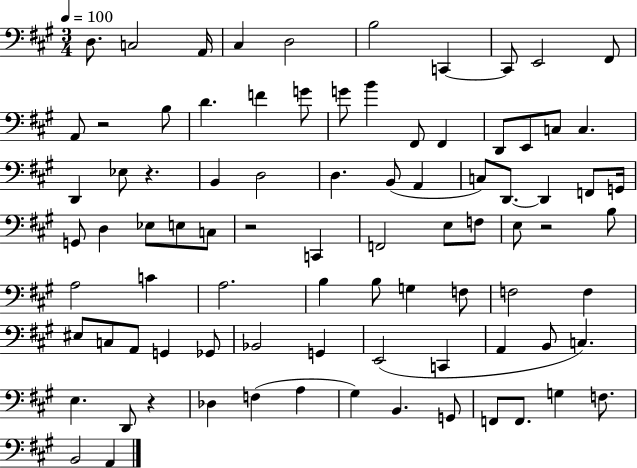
{
  \clef bass
  \numericTimeSignature
  \time 3/4
  \key a \major
  \tempo 4 = 100
  d8. c2 a,16 | cis4 d2 | b2 c,4~ | c,8 e,2 fis,8 | \break a,8 r2 b8 | d'4. f'4 g'8 | g'8 b'4 fis,8 fis,4 | d,8 e,8 c8 c4. | \break d,4 ees8 r4. | b,4 d2 | d4. b,8( a,4 | c8) d,8.~ d,4 f,8 g,16 | \break g,8 d4 ees8 e8 c8 | r2 c,4 | f,2 e8 f8 | e8 r2 b8 | \break a2 c'4 | a2. | b4 b8 g4 f8 | f2 f4 | \break eis8 c8 a,8 g,4 ges,8 | bes,2 g,4 | e,2( c,4 | a,4 b,8 c4.) | \break e4. d,8 r4 | des4 f4( a4 | gis4) b,4. g,8 | f,8 f,8. g4 f8. | \break b,2 a,4 | \bar "|."
}